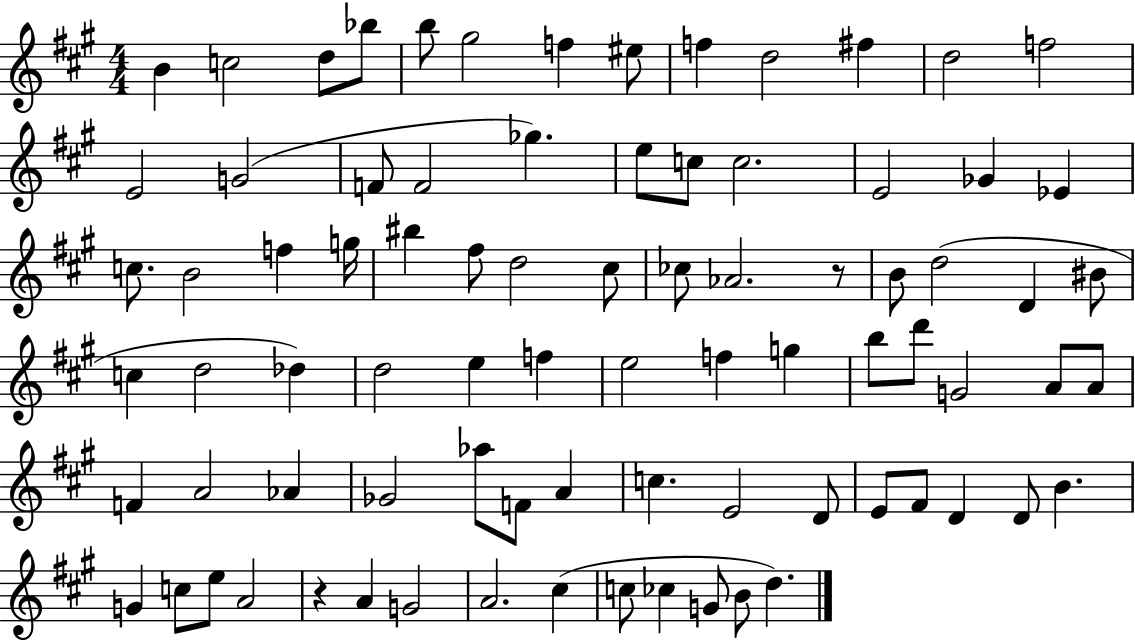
{
  \clef treble
  \numericTimeSignature
  \time 4/4
  \key a \major
  b'4 c''2 d''8 bes''8 | b''8 gis''2 f''4 eis''8 | f''4 d''2 fis''4 | d''2 f''2 | \break e'2 g'2( | f'8 f'2 ges''4.) | e''8 c''8 c''2. | e'2 ges'4 ees'4 | \break c''8. b'2 f''4 g''16 | bis''4 fis''8 d''2 cis''8 | ces''8 aes'2. r8 | b'8 d''2( d'4 bis'8 | \break c''4 d''2 des''4) | d''2 e''4 f''4 | e''2 f''4 g''4 | b''8 d'''8 g'2 a'8 a'8 | \break f'4 a'2 aes'4 | ges'2 aes''8 f'8 a'4 | c''4. e'2 d'8 | e'8 fis'8 d'4 d'8 b'4. | \break g'4 c''8 e''8 a'2 | r4 a'4 g'2 | a'2. cis''4( | c''8 ces''4 g'8 b'8 d''4.) | \break \bar "|."
}